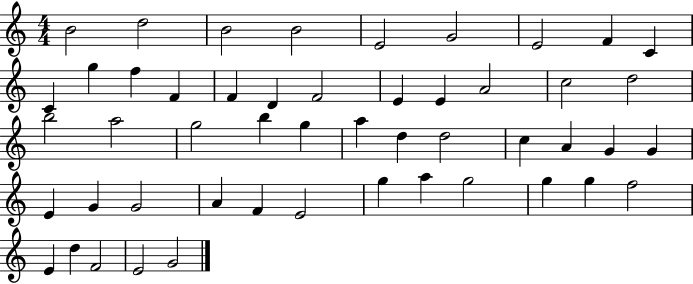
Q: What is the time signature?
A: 4/4